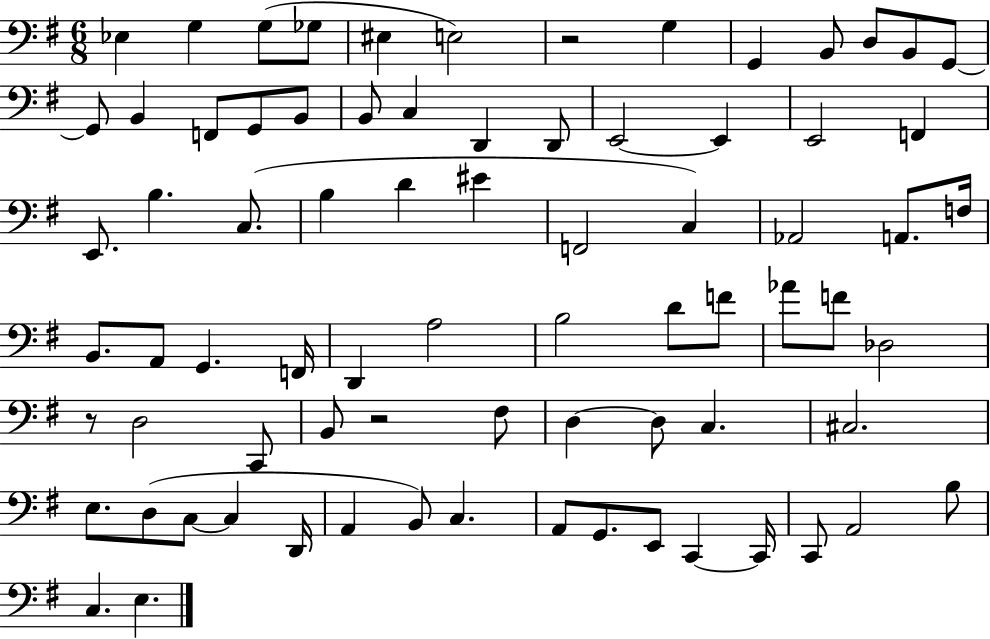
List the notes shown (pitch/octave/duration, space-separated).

Eb3/q G3/q G3/e Gb3/e E#3/q E3/h R/h G3/q G2/q B2/e D3/e B2/e G2/e G2/e B2/q F2/e G2/e B2/e B2/e C3/q D2/q D2/e E2/h E2/q E2/h F2/q E2/e. B3/q. C3/e. B3/q D4/q E#4/q F2/h C3/q Ab2/h A2/e. F3/s B2/e. A2/e G2/q. F2/s D2/q A3/h B3/h D4/e F4/e Ab4/e F4/e Db3/h R/e D3/h C2/e B2/e R/h F#3/e D3/q D3/e C3/q. C#3/h. E3/e. D3/e C3/e C3/q D2/s A2/q B2/e C3/q. A2/e G2/e. E2/e C2/q C2/s C2/e A2/h B3/e C3/q. E3/q.